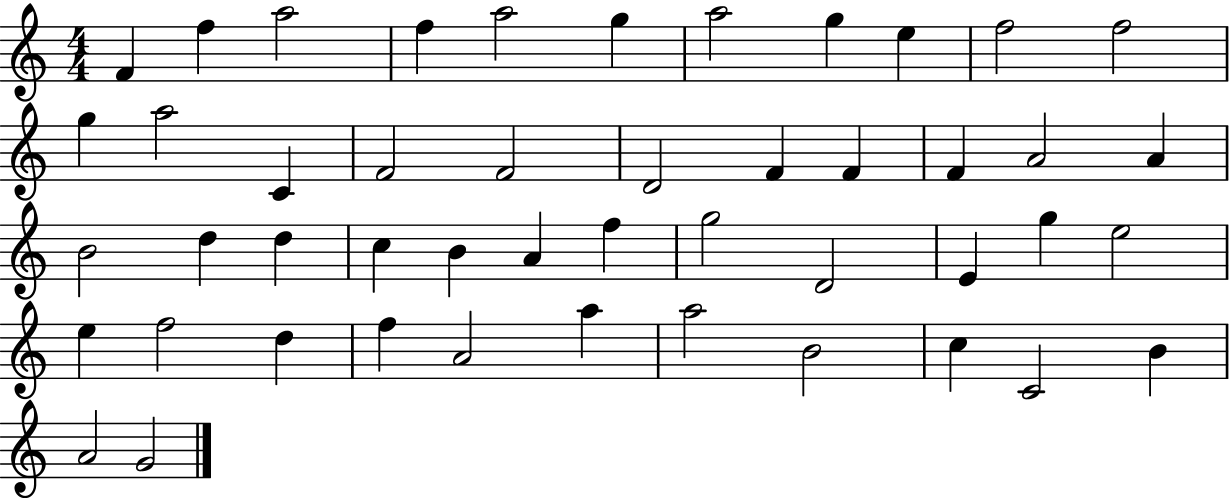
F4/q F5/q A5/h F5/q A5/h G5/q A5/h G5/q E5/q F5/h F5/h G5/q A5/h C4/q F4/h F4/h D4/h F4/q F4/q F4/q A4/h A4/q B4/h D5/q D5/q C5/q B4/q A4/q F5/q G5/h D4/h E4/q G5/q E5/h E5/q F5/h D5/q F5/q A4/h A5/q A5/h B4/h C5/q C4/h B4/q A4/h G4/h